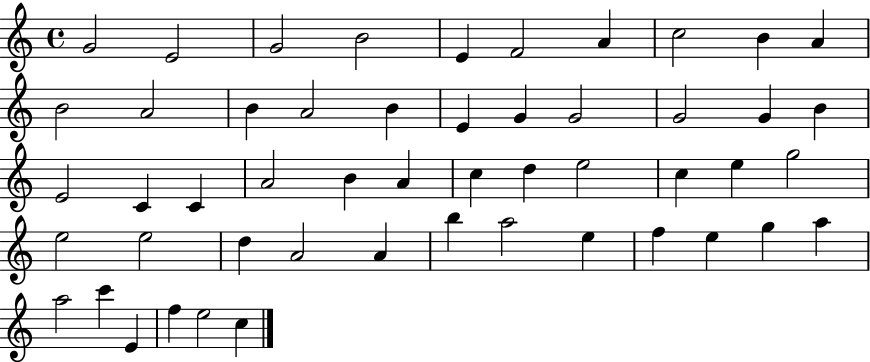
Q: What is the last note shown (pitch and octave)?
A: C5